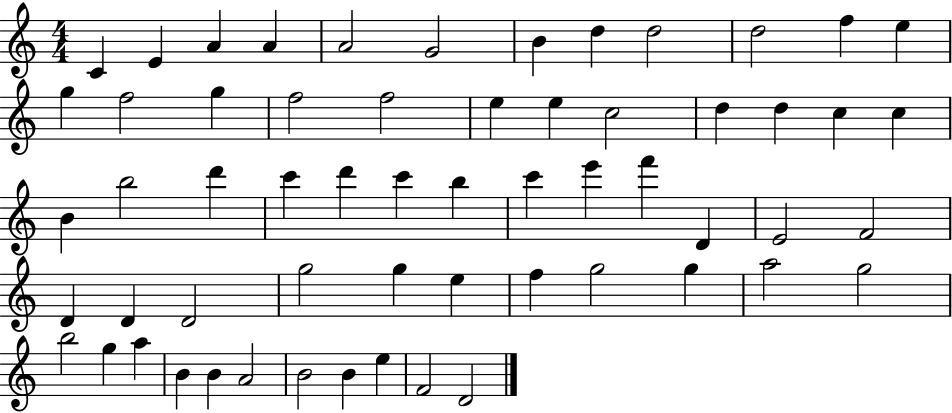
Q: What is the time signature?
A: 4/4